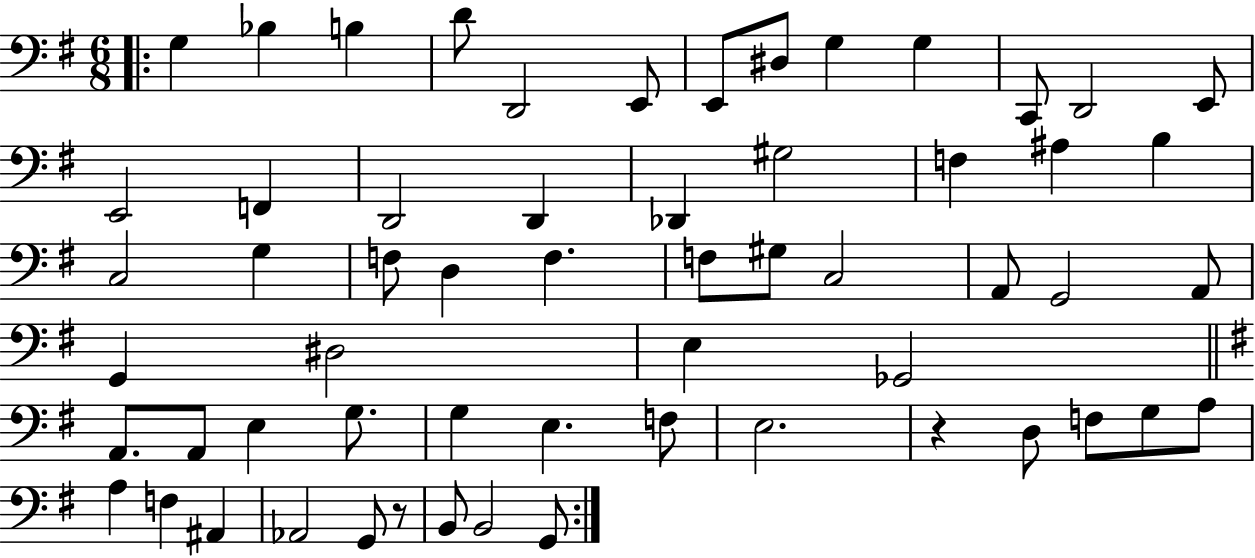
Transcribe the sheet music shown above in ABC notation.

X:1
T:
M:6/8
L:1/8
K:G clef=bass
|: G,2 _B,2 =B,2 | D D,,4 E,, | E,, ^D, G,2 G,2 | C,, D,,4 E,, |
E,,4 =F,,2 | D,,4 D,,2 | _D,,2 ^G,4 | =F,2 ^A,2 B,2 |
C,4 G,2 | =F, D,2 =F,3 | =F, ^G, C,4 | A,, G,,4 A,, |
G,,2 ^D,4 | E,2 _G,,4 ||
K:G clef=bass
A,,3/2 A,, E,2 G,3/2 | G,2 E,3 =F, | E,6 | z2 D, =F, G, A, |
A,2 =F,2 ^A,,2 | _A,,4 G,, z | B,, B,,4 G,, :|